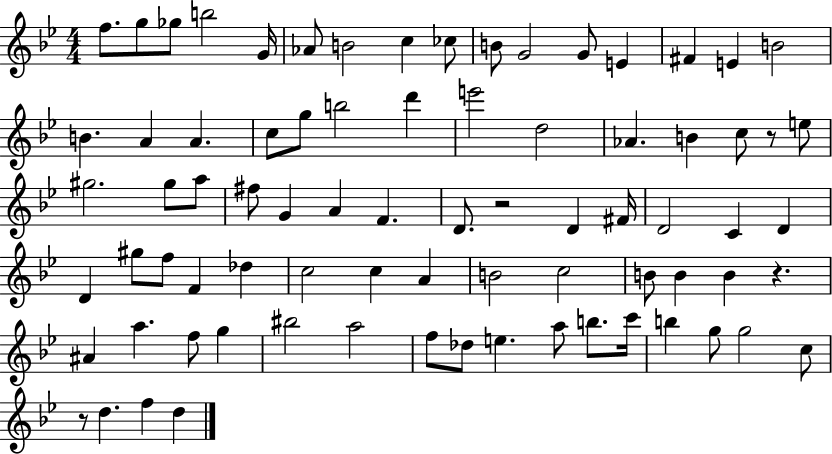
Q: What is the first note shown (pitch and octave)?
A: F5